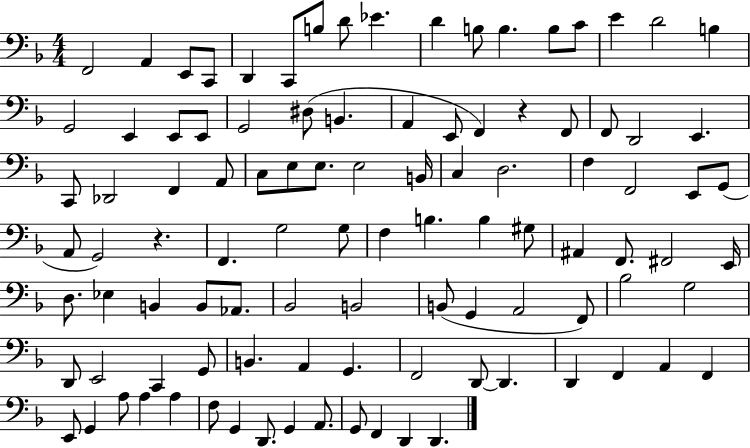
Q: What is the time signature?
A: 4/4